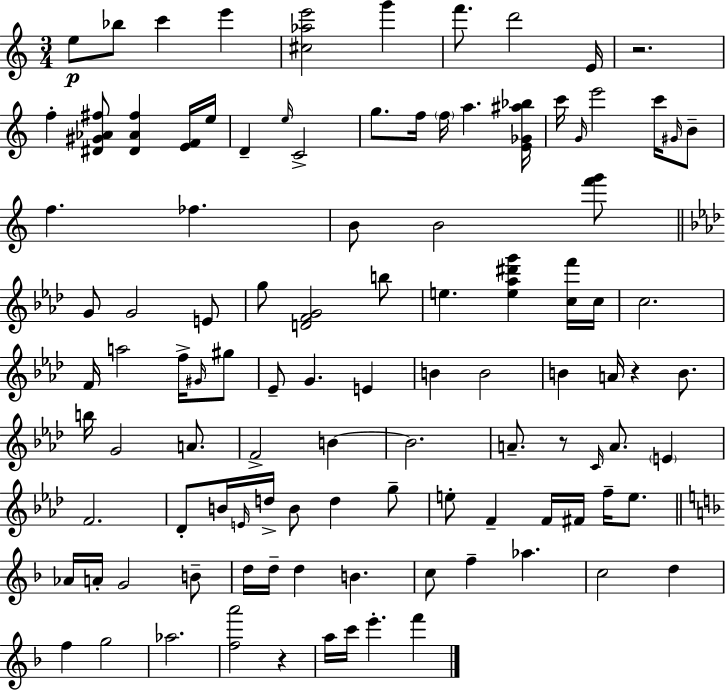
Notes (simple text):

E5/e Bb5/e C6/q E6/q [C#5,Ab5,E6]/h G6/q F6/e. D6/h E4/s R/h. F5/q [D#4,G#4,Ab4,F#5]/e [D#4,Ab4,F#5]/q [E4,F4]/s E5/s D4/q {E5/s} C4/h G5/e. F5/s F5/s A5/q. [E4,Gb4,A#5,Bb5]/s C6/s {G4/s} E6/h C6/s {G#4/s} B4/e F5/q. Fb5/q. B4/e B4/h [F6,G6]/e G4/e G4/h E4/e G5/e [D4,F4,G4]/h B5/e E5/q. [E5,Ab5,D#6,G6]/q [C5,F6]/s C5/s C5/h. F4/s A5/h F5/s {G#4/s} G#5/e Eb4/e G4/q. E4/q B4/q B4/h B4/q A4/s R/q B4/e. B5/s G4/h A4/e. F4/h B4/q B4/h. A4/e. R/e {C4/s} A4/e. E4/q F4/h. Db4/e B4/s {E4/s} D5/s B4/e D5/q G5/e E5/e F4/q F4/s F#4/s F5/s E5/e. Ab4/s A4/s G4/h B4/e D5/s D5/s D5/q B4/q. C5/e F5/q Ab5/q. C5/h D5/q F5/q G5/h Ab5/h. [F5,A6]/h R/q A5/s C6/s E6/q. F6/q